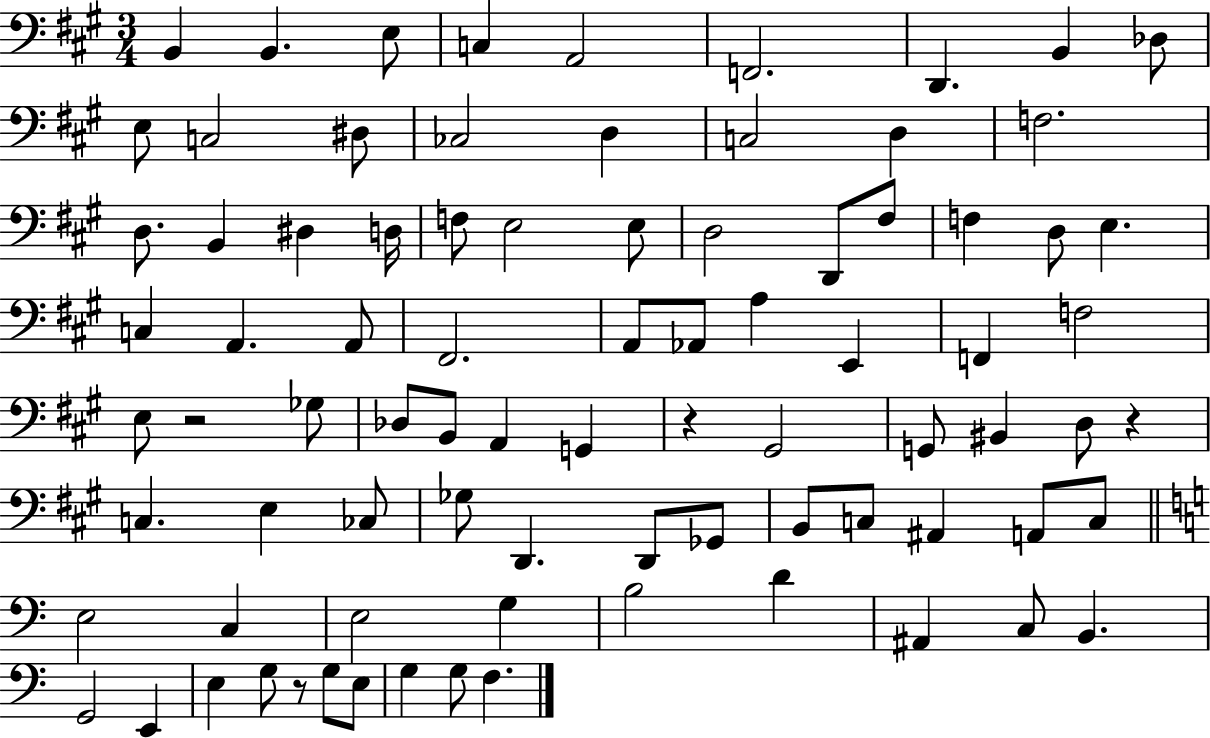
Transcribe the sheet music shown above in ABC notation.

X:1
T:
M:3/4
L:1/8
K:A clef=bass
B,,2 B,,3 E, | =C,2 A,,4 | =F,,6 | D,,3 B,,2 _D, |
E, =C,4 ^D, | _C,4 D,2 | =C,4 D,2 | =F,6 |
D,3/2 B,,2 ^D,2 =D,/2 | =F, E,4 E, | D,4 D,, F, | =F,2 D, E,3 |
=C,2 A,,3 A,, | F,,6 | A,, _A,, =A,2 E,,2 | =F,,2 =F,4 |
E, z4 _G, | _D, B,, A,,2 =G,,2 | z2 G,,4 | =G,, ^B,,2 D, z2 |
=C,3 E,2 _C, | _G, D,,3 D,, _G,, | B,, =C, ^A,,2 =A,, =C, ||
K:C clef=bass
E,4 C,2 | E,4 G,2 | B,4 D2 | ^A,,2 C, B,,3 |
G,,4 E,,2 | E,2 G, z G, E, | G,2 G, F,3 |]